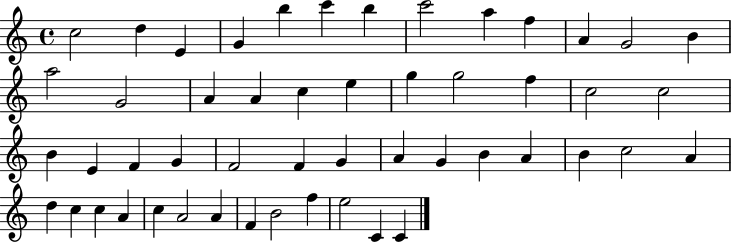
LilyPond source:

{
  \clef treble
  \time 4/4
  \defaultTimeSignature
  \key c \major
  c''2 d''4 e'4 | g'4 b''4 c'''4 b''4 | c'''2 a''4 f''4 | a'4 g'2 b'4 | \break a''2 g'2 | a'4 a'4 c''4 e''4 | g''4 g''2 f''4 | c''2 c''2 | \break b'4 e'4 f'4 g'4 | f'2 f'4 g'4 | a'4 g'4 b'4 a'4 | b'4 c''2 a'4 | \break d''4 c''4 c''4 a'4 | c''4 a'2 a'4 | f'4 b'2 f''4 | e''2 c'4 c'4 | \break \bar "|."
}